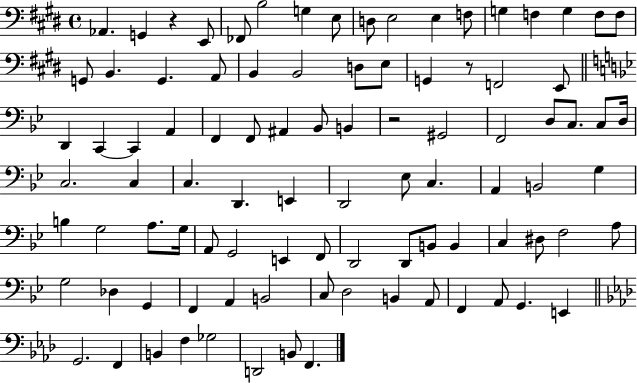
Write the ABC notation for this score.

X:1
T:
M:C
L:1/8
K:E clef=bass
_A,,3 =G,,2 z2 E,, | _F,, B,4 =G,2 E, | =D, E,4 E,2 =F, | =G,2 =F,2 =G,2 =F, =F, |
=G,, B,,3 =G,,3 A,, | B,,2 B,,4 =D, E, | =G,,2 z =F,,4 E,, ||
K:Bb clef=bass
D,,2 C,,2- C,,2 A,,2 | F,,2 F,, ^A,,2 B,, =B,,2 | z4 ^G,,4 | F,,4 D, C,3/2 C, D,/2 |
C,6 C,2 | C,3 D,,3 =E,,2 | D,,4 E, C,3 | A,,2 =B,,4 G,2 |
=B,2 G,4 A,3/2 G,/2 | A,, G,,4 =E,,2 F,, | D,,4 D,, =B,, =B,,2 | C,2 ^D, F,4 A, |
G,4 _D,2 G,,2 | F,,2 A,,2 =B,,4 | C, D,4 =B,,2 A,, | F,,2 A,, G,,3 =E,,2 ||
K:Ab clef=bass
G,,6 F,,2 | =B,,2 F,2 _G,4 | =D,,4 =B,, F,,3 |]